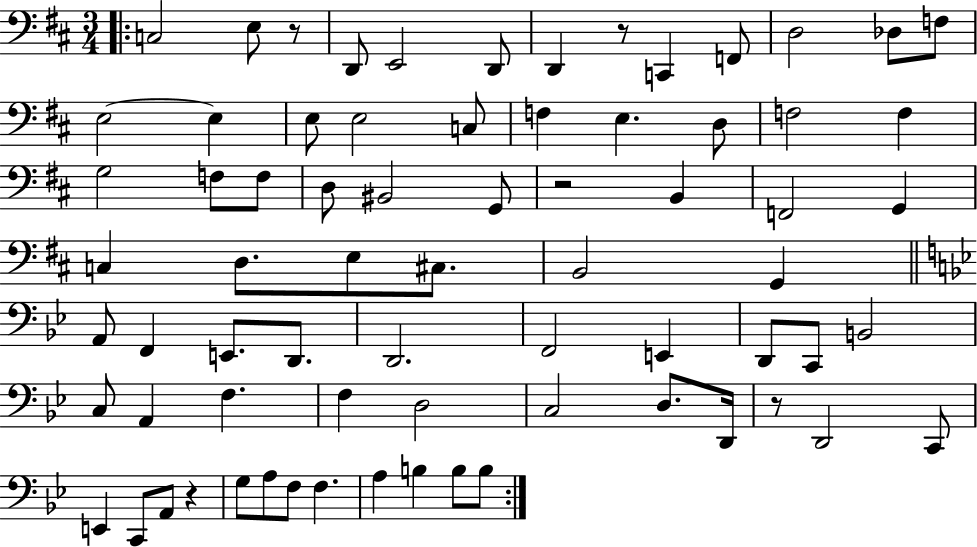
{
  \clef bass
  \numericTimeSignature
  \time 3/4
  \key d \major
  \repeat volta 2 { \bar ".|:" c2 e8 r8 | d,8 e,2 d,8 | d,4 r8 c,4 f,8 | d2 des8 f8 | \break e2~ e4 | e8 e2 c8 | f4 e4. d8 | f2 f4 | \break g2 f8 f8 | d8 bis,2 g,8 | r2 b,4 | f,2 g,4 | \break c4 d8. e8 cis8. | b,2 g,4 | \bar "||" \break \key bes \major a,8 f,4 e,8. d,8. | d,2. | f,2 e,4 | d,8 c,8 b,2 | \break c8 a,4 f4. | f4 d2 | c2 d8. d,16 | r8 d,2 c,8 | \break e,4 c,8 a,8 r4 | g8 a8 f8 f4. | a4 b4 b8 b8 | }
}